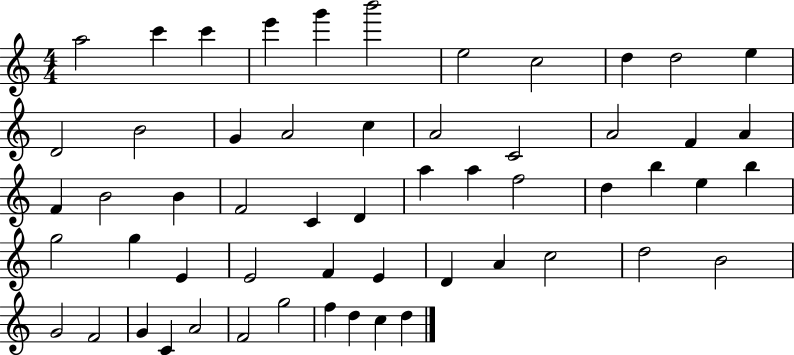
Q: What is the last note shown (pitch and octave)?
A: D5